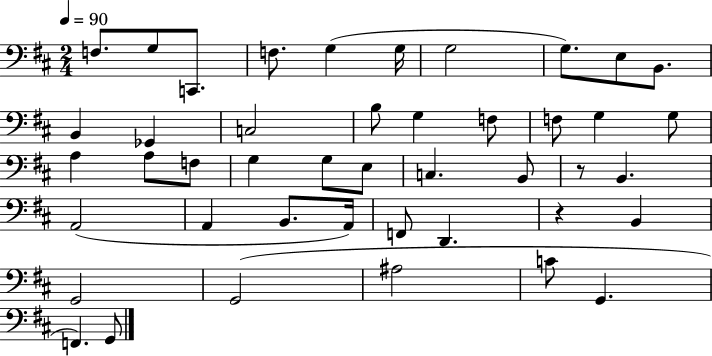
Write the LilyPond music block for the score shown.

{
  \clef bass
  \numericTimeSignature
  \time 2/4
  \key d \major
  \tempo 4 = 90
  f8. g8 c,8. | f8. g4( g16 | g2 | g8.) e8 b,8. | \break b,4 ges,4 | c2 | b8 g4 f8 | f8 g4 g8 | \break a4 a8 f8 | g4 g8 e8 | c4. b,8 | r8 b,4. | \break a,2( | a,4 b,8. a,16) | f,8 d,4. | r4 b,4 | \break g,2 | g,2( | ais2 | c'8 g,4. | \break f,4.) g,8 | \bar "|."
}